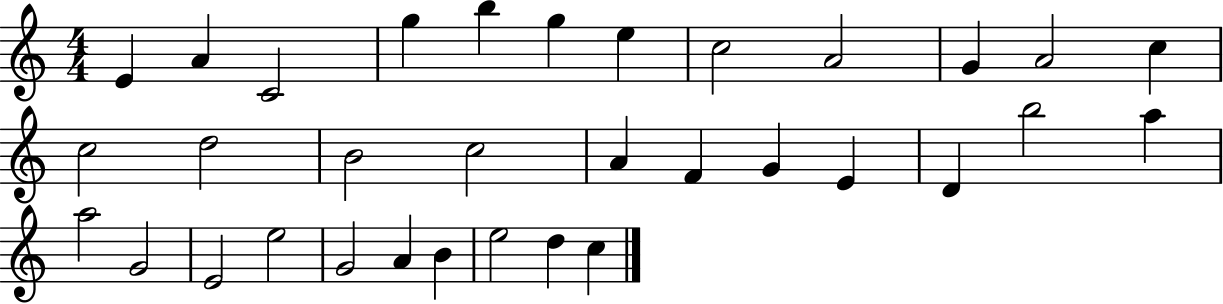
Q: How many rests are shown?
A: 0